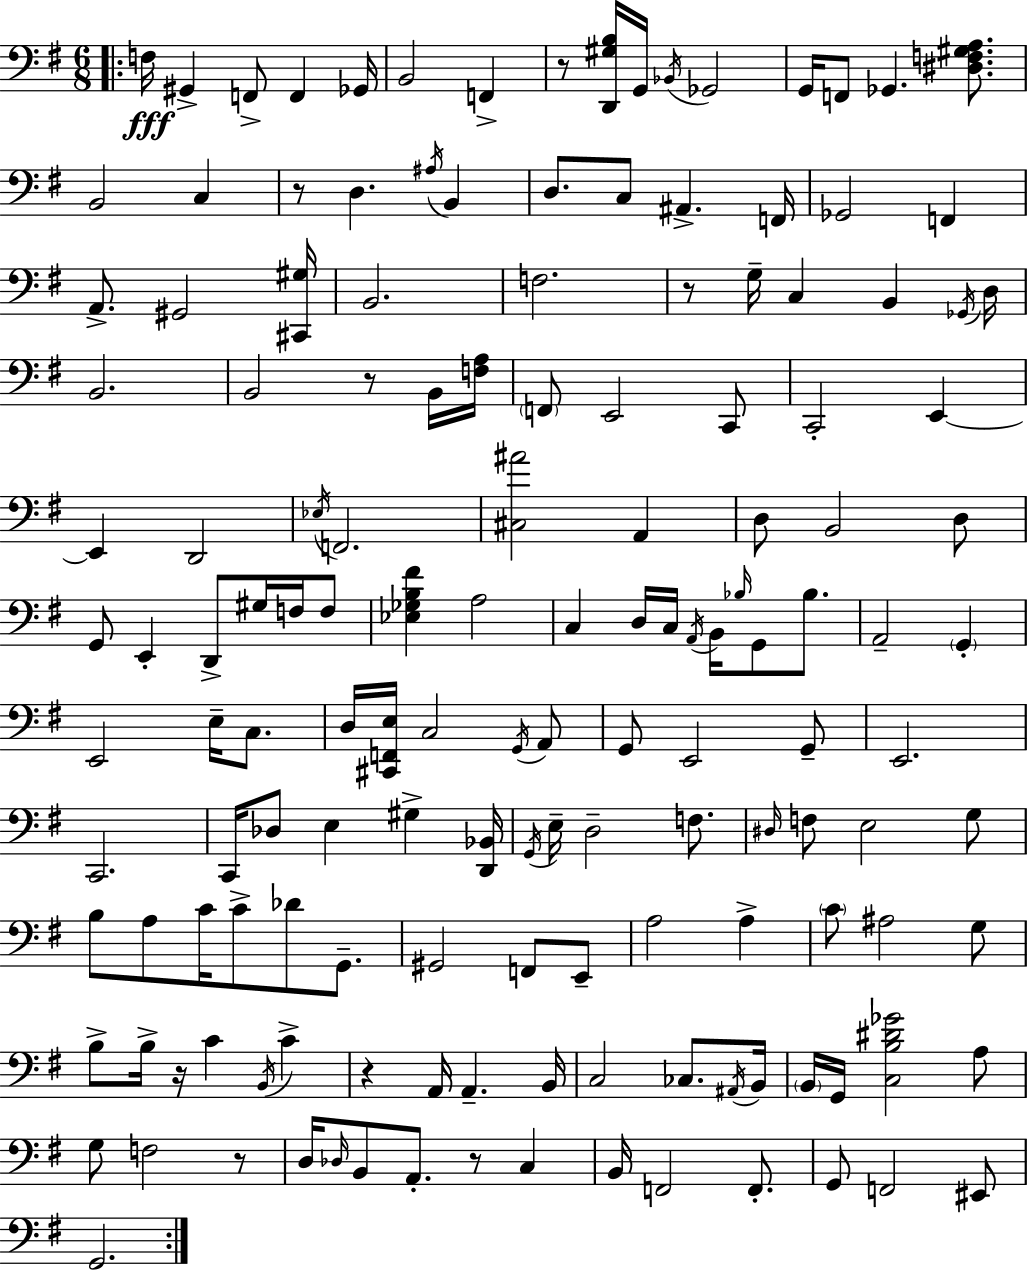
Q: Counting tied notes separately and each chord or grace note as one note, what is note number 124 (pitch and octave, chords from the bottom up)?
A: B2